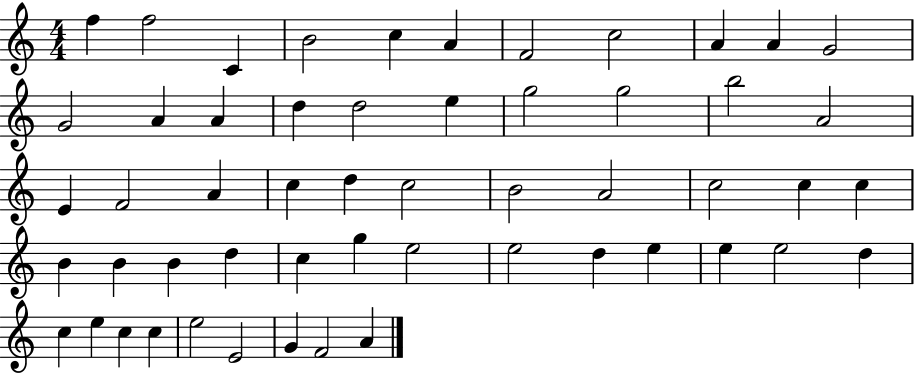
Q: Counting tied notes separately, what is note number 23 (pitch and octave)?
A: F4